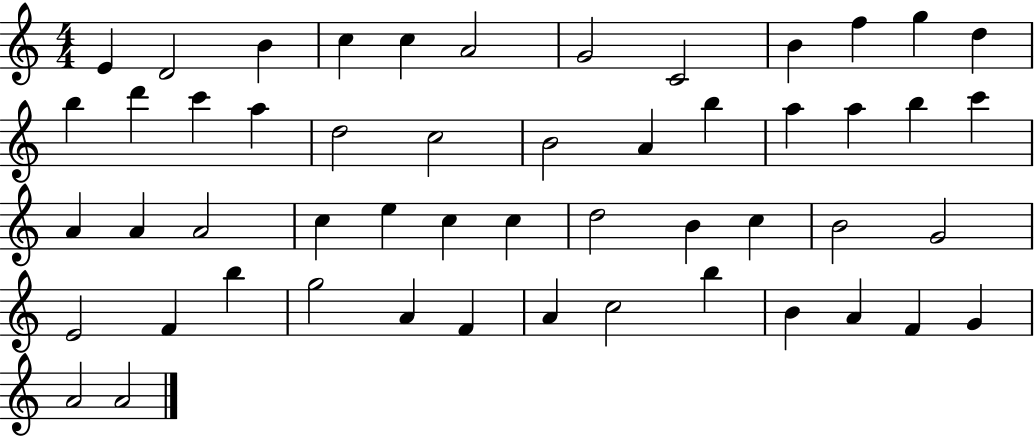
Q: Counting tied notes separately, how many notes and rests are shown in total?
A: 52